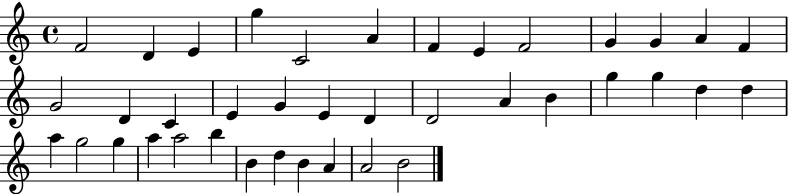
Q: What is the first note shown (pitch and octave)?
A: F4